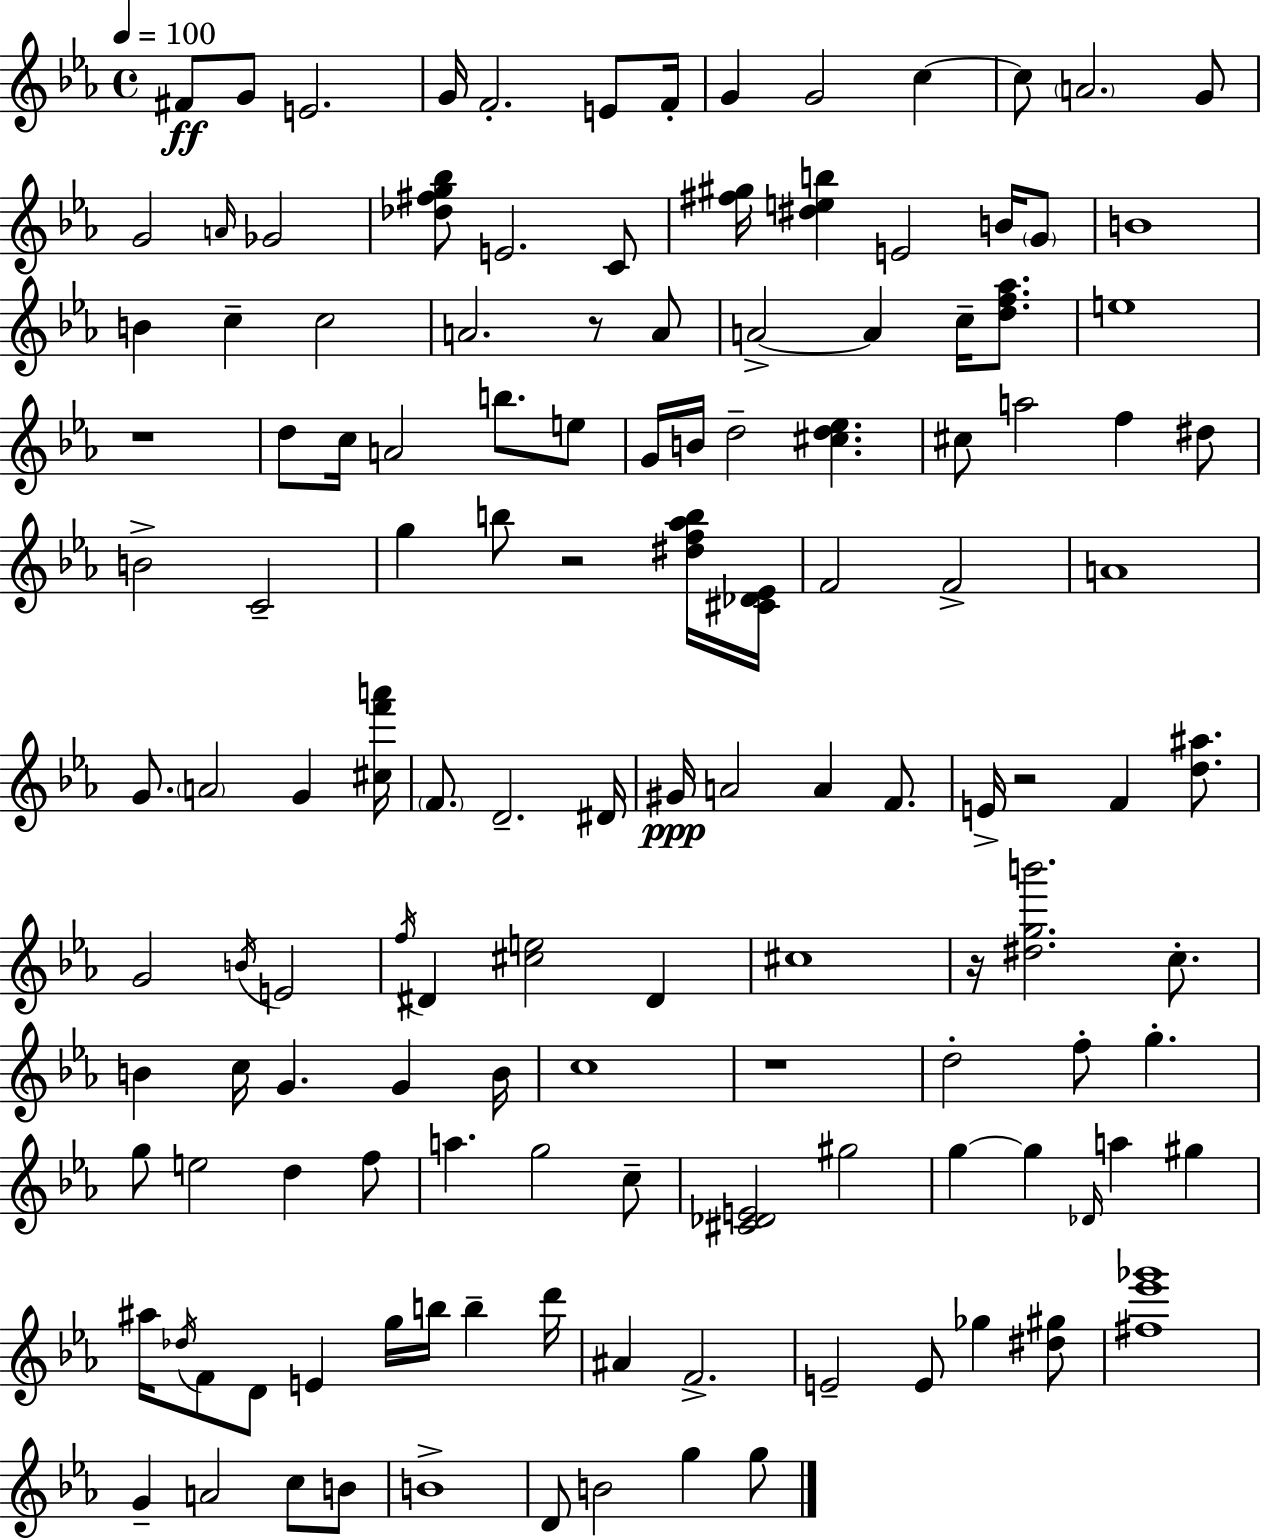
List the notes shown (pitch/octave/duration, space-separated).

F#4/e G4/e E4/h. G4/s F4/h. E4/e F4/s G4/q G4/h C5/q C5/e A4/h. G4/e G4/h {A4/s} Gb4/h [Db5,F#5,G5,Bb5]/e E4/h. C4/e [F#5,G#5]/s [D#5,E5,B5]/q E4/h B4/s G4/e B4/w B4/q C5/q C5/h A4/h. R/e A4/e A4/h A4/q C5/s [D5,F5,Ab5]/e. E5/w R/w D5/e C5/s A4/h B5/e. E5/e G4/s B4/s D5/h [C#5,D5,Eb5]/q. C#5/e A5/h F5/q D#5/e B4/h C4/h G5/q B5/e R/h [D#5,F5,Ab5,B5]/s [C#4,Db4,Eb4]/s F4/h F4/h A4/w G4/e. A4/h G4/q [C#5,F6,A6]/s F4/e. D4/h. D#4/s G#4/s A4/h A4/q F4/e. E4/s R/h F4/q [D5,A#5]/e. G4/h {B4/s} E4/h {F5/s} D#4/q [C#5,E5]/h D#4/q C#5/w R/s [D#5,G5,B6]/h. C5/e. B4/q C5/s G4/q. G4/q B4/s C5/w R/w D5/h F5/e G5/q. G5/e E5/h D5/q F5/e A5/q. G5/h C5/e [C#4,Db4,E4]/h G#5/h G5/q G5/q {Db4/s} A5/q G#5/q A#5/s {Db5/s} F4/e D4/e E4/q G5/s B5/s B5/q D6/s A#4/q F4/h. E4/h E4/e Gb5/q [D#5,G#5]/e [F#5,Eb6,Gb6]/w G4/q A4/h C5/e B4/e B4/w D4/e B4/h G5/q G5/e